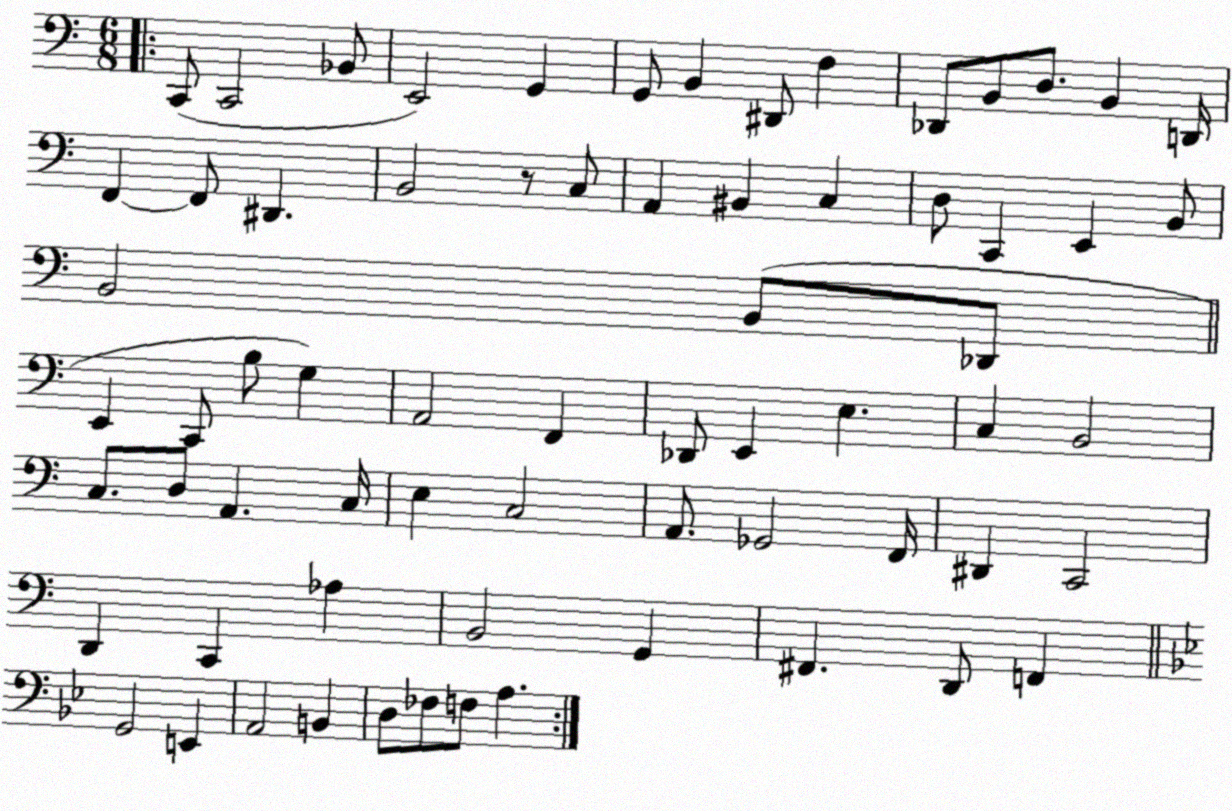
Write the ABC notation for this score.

X:1
T:
M:6/8
L:1/8
K:C clef=bass
|: (C,, C,,4 _B,, | E,,4) G,,2 | G,, B,,2 ^D,, F,2 | _D,, B,, =D,3/2 B,,2 =D,,/2 |
F,,2- F,, ^D,,3 | B,,4 z C, | A,,2 ^B,,2 C,2 | D, C,,2 E,,2 B,, |
B,,4 (B,, _D,, ||
K:C clef=bass
E,,2 C,, B, G,2) | A,,4 F,,2 | _D,, E,,2 E,3 | C,2 B,,4 |
C,3/2 D, A,,3 C,/2 | E,2 C,4 | A,,3/2 _G,,4 F,,/2 | ^D,,2 C,,4 |
D,,2 C,,2 _A,2 | B,,4 G,,2 | ^F,,3 D,, =F,,2 ||
K:Gm clef=bass
G,,4 =E,,2 | A,,4 =B,,2 | D, _F, =F, A,3 :|